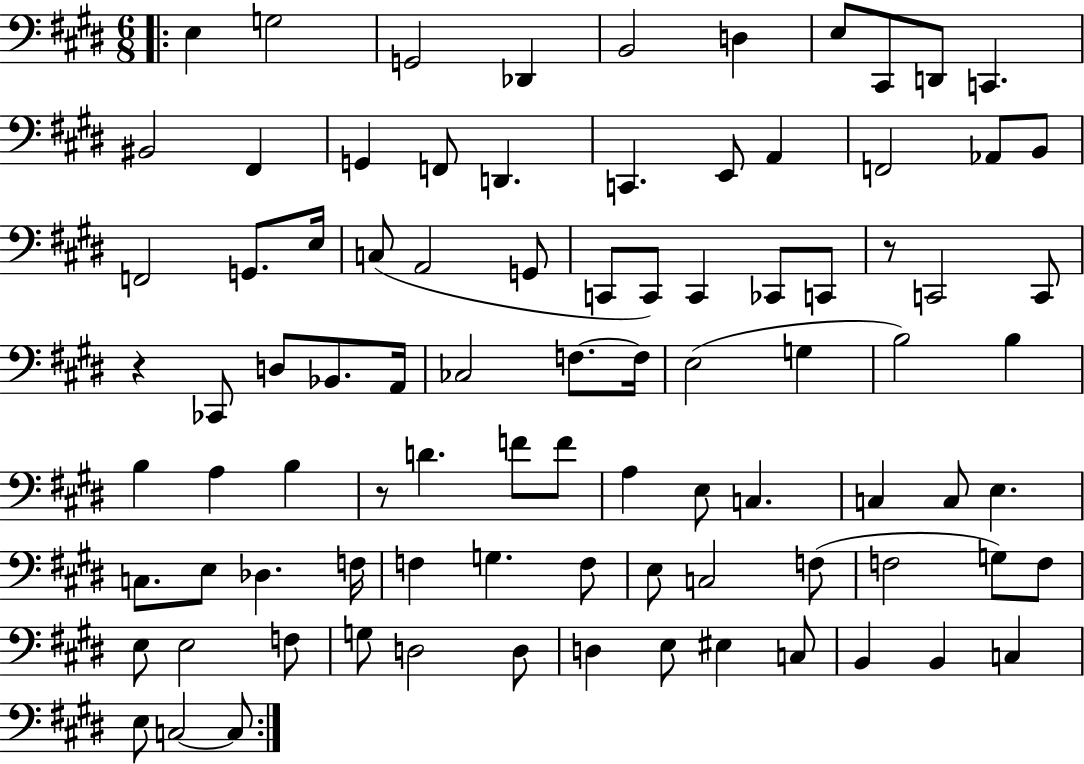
E3/q G3/h G2/h Db2/q B2/h D3/q E3/e C#2/e D2/e C2/q. B#2/h F#2/q G2/q F2/e D2/q. C2/q. E2/e A2/q F2/h Ab2/e B2/e F2/h G2/e. E3/s C3/e A2/h G2/e C2/e C2/e C2/q Cb2/e C2/e R/e C2/h C2/e R/q Cb2/e D3/e Bb2/e. A2/s Cb3/h F3/e. F3/s E3/h G3/q B3/h B3/q B3/q A3/q B3/q R/e D4/q. F4/e F4/e A3/q E3/e C3/q. C3/q C3/e E3/q. C3/e. E3/e Db3/q. F3/s F3/q G3/q. F3/e E3/e C3/h F3/e F3/h G3/e F3/e E3/e E3/h F3/e G3/e D3/h D3/e D3/q E3/e E#3/q C3/e B2/q B2/q C3/q E3/e C3/h C3/e